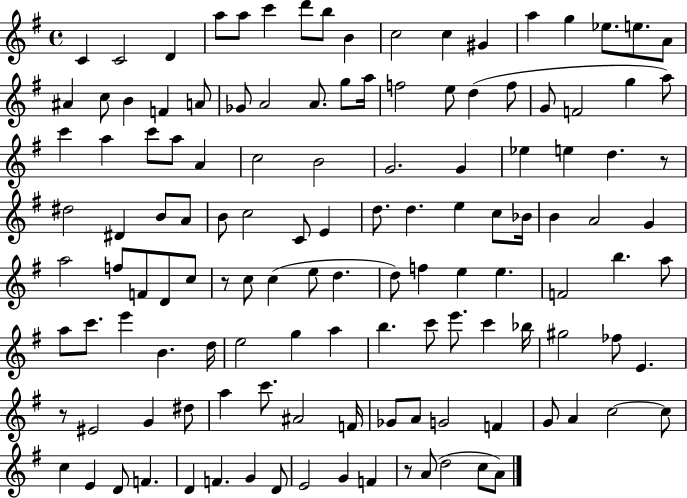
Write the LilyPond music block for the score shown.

{
  \clef treble
  \time 4/4
  \defaultTimeSignature
  \key g \major
  c'4 c'2 d'4 | a''8 a''8 c'''4 d'''8 b''8 b'4 | c''2 c''4 gis'4 | a''4 g''4 ees''8. e''8. a'8 | \break ais'4 c''8 b'4 f'4 a'8 | ges'8 a'2 a'8. g''8 a''16 | f''2 e''8 d''4( f''8 | g'8 f'2 g''4 a''8) | \break c'''4 a''4 c'''8 a''8 a'4 | c''2 b'2 | g'2. g'4 | ees''4 e''4 d''4. r8 | \break dis''2 dis'4 b'8 a'8 | b'8 c''2 c'8 e'4 | d''8. d''4. e''4 c''8 bes'16 | b'4 a'2 g'4 | \break a''2 f''8 f'8 d'8 c''8 | r8 c''8 c''4( e''8 d''4. | d''8) f''4 e''4 e''4. | f'2 b''4. a''8 | \break a''8 c'''8. e'''4 b'4. d''16 | e''2 g''4 a''4 | b''4. c'''8 e'''8. c'''4 bes''16 | gis''2 fes''8 e'4. | \break r8 eis'2 g'4 dis''8 | a''4 c'''8. ais'2 f'16 | ges'8 a'8 g'2 f'4 | g'8 a'4 c''2~ c''8 | \break c''4 e'4 d'8 f'4. | d'4 f'4. g'4 d'8 | e'2 g'4 f'4 | r8 a'8( d''2 c''8 a'8) | \break \bar "|."
}